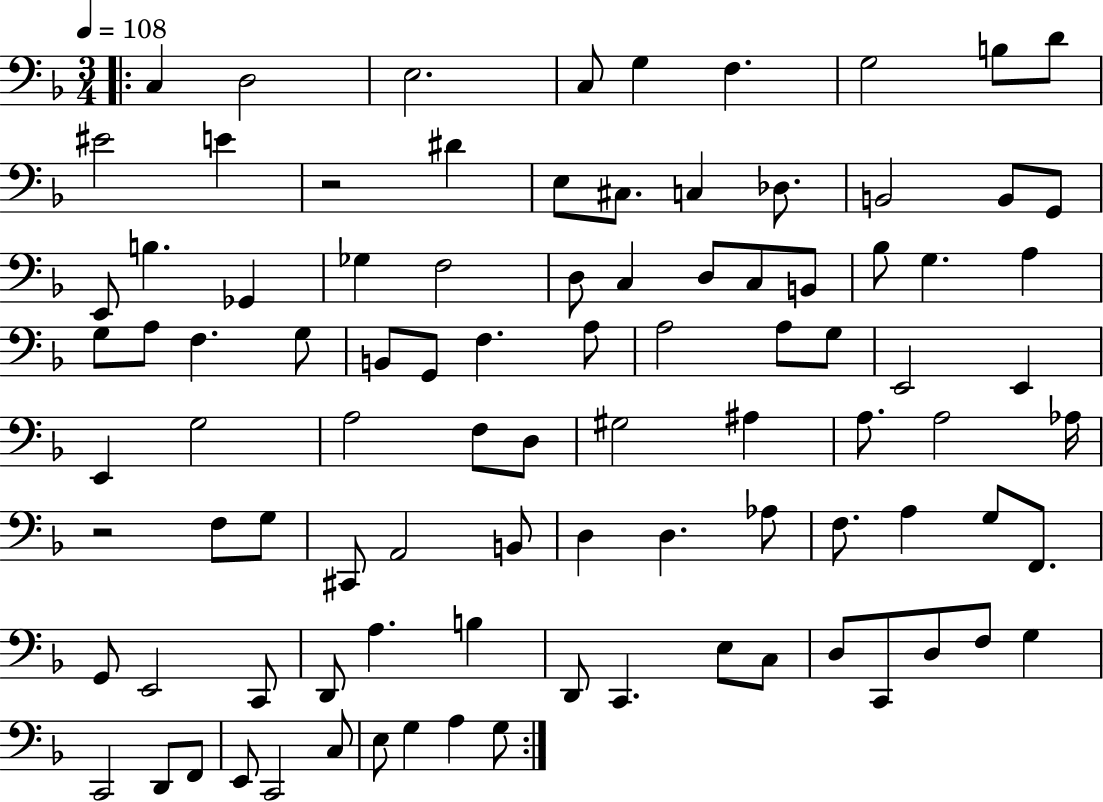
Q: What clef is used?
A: bass